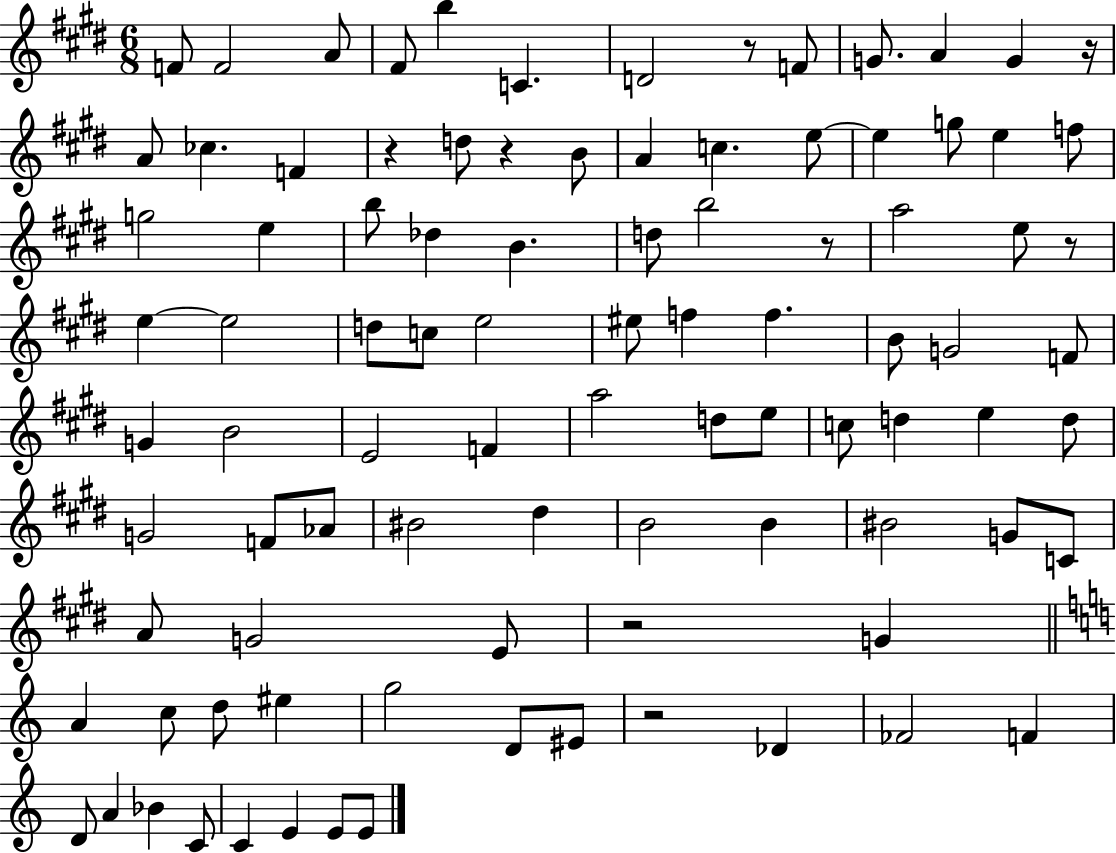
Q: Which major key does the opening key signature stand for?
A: E major